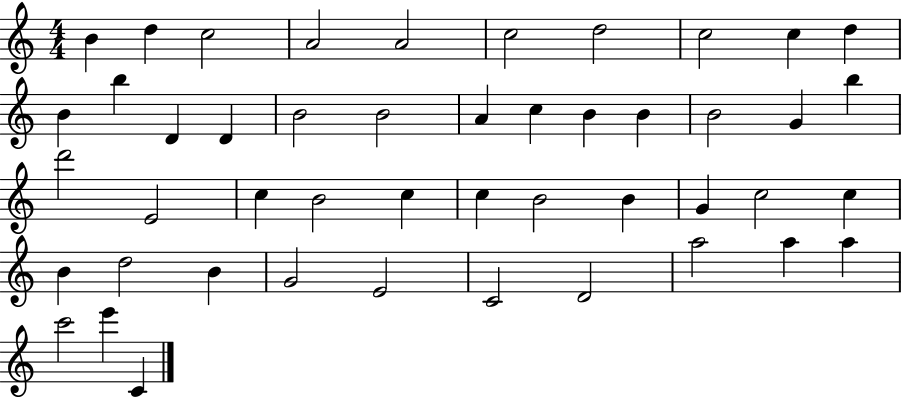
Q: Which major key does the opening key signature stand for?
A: C major